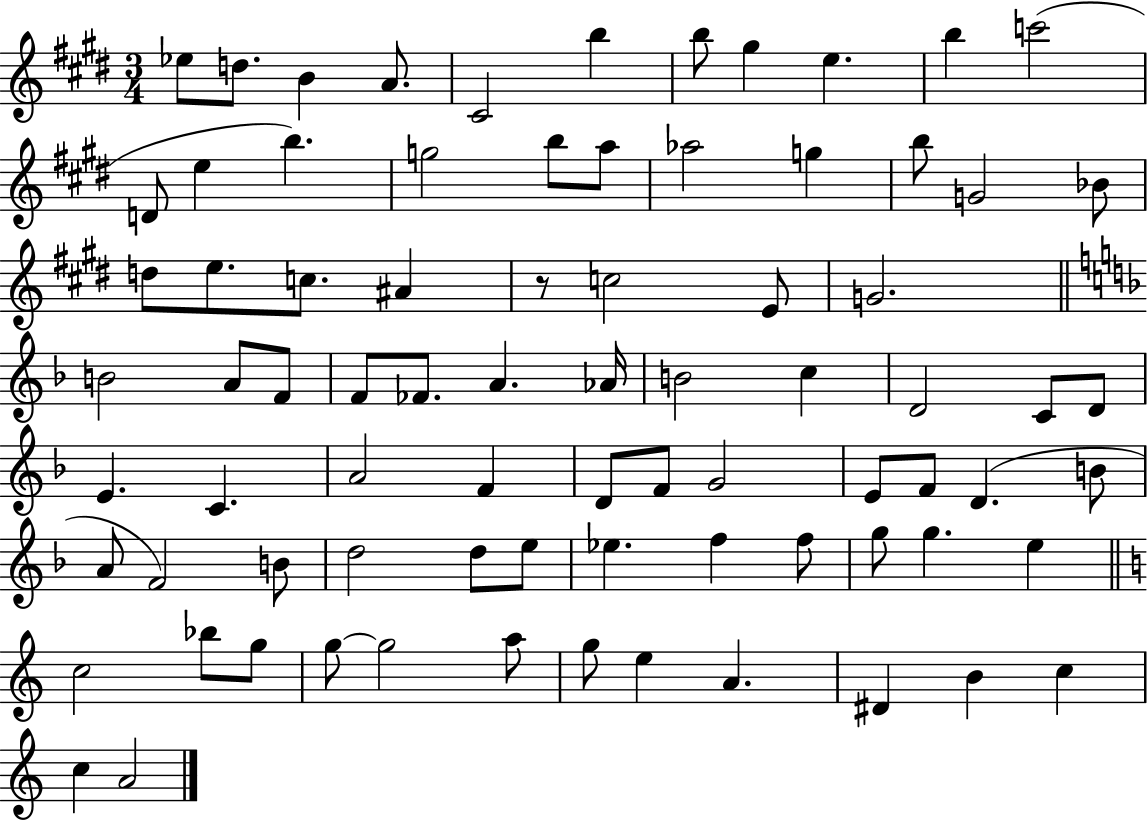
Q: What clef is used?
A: treble